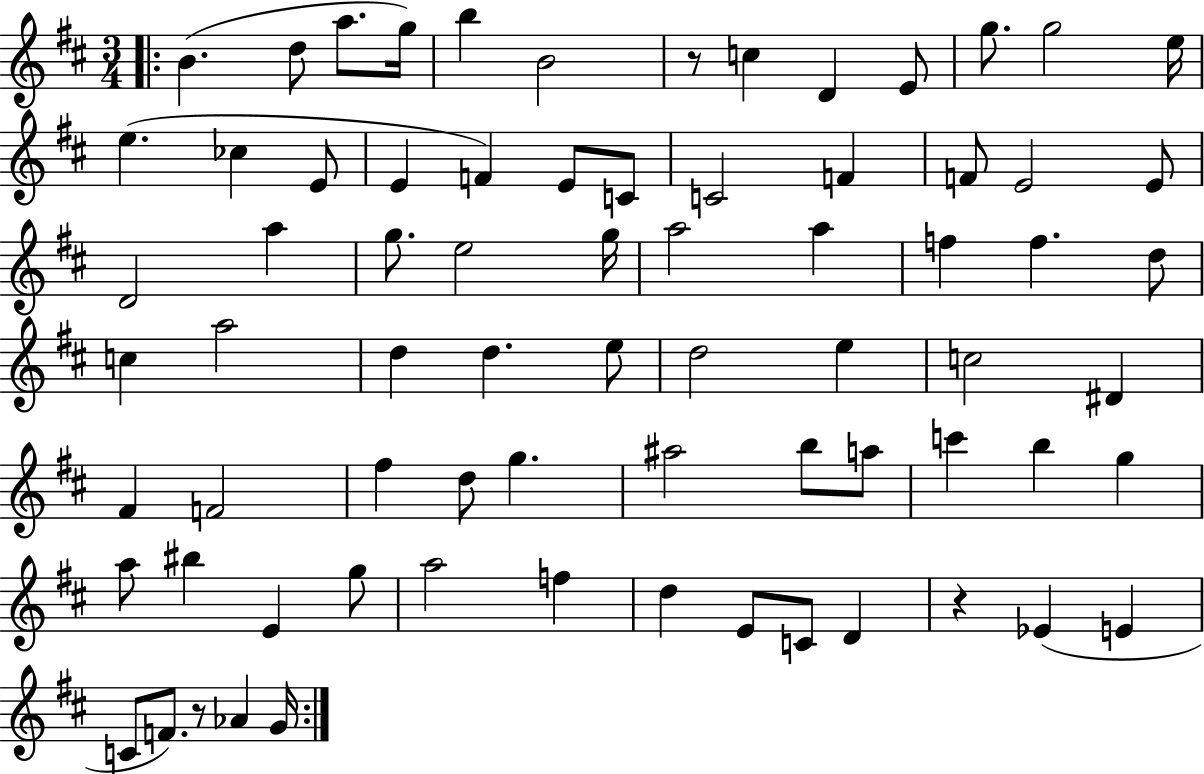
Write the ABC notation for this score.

X:1
T:
M:3/4
L:1/8
K:D
|: (B3 d a3/2 g/2) | b2 B4 | z =c2 D2 E | g3/2 g4 e/2 |
(e3 _c2 E | E2 =F2) E =C | =C4 =F2 | =F E4 E |
D4 a2 | g3/2 e4 g/2 | a4 a2 | =f2 =f3 d |
=c2 a4 | d2 d3 e | d4 e2 | =c4 ^D2 |
F2 =F4 | f2 d g3 | ^a4 b =a | =c'2 b2 g2 |
a ^b2 E2 g | a4 =f2 | d2 E =C D2 | z2 (_E2 =E2 |
=C =F3/2) z _A2 G/2 :|